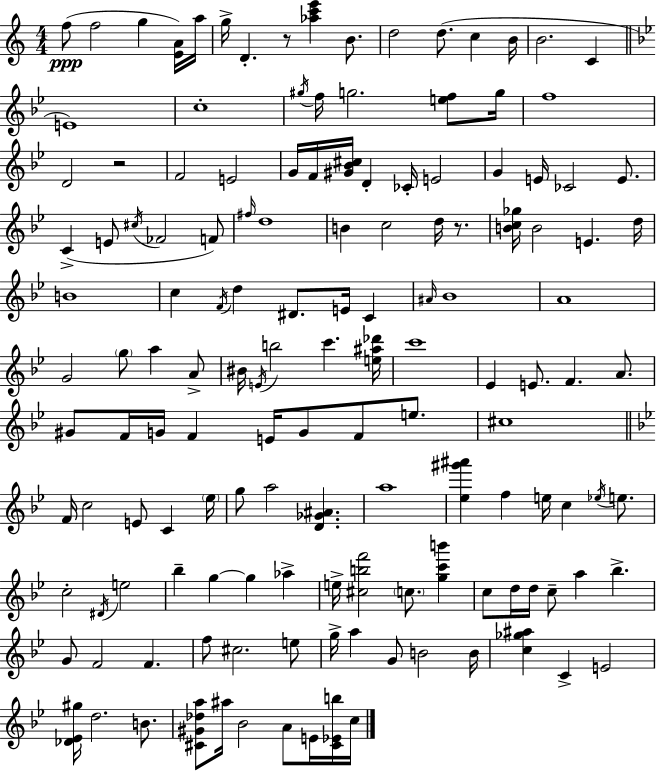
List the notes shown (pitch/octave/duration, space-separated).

F5/e F5/h G5/q [E4,A4]/s A5/s G5/s D4/q. R/e [Ab5,C6,E6]/q B4/e. D5/h D5/e. C5/q B4/s B4/h. C4/q E4/w C5/w {G#5/s} F5/s G5/h. [E5,F5]/e G5/s F5/w D4/h R/h F4/h E4/h G4/s F4/s [G#4,Bb4,C#5]/s D4/q Cb4/s E4/h G4/q E4/s Cb4/h E4/e. C4/q E4/e {C#5/s} Fb4/h F4/e {F#5/s} D5/w B4/q C5/h D5/s R/e. [B4,C5,Gb5]/s B4/h E4/q. D5/s B4/w C5/q {F4/s} D5/q D#4/e. E4/s C4/q {A#4/s} Bb4/w A4/w G4/h G5/e A5/q A4/e B#4/s {E4/s} B5/h C6/q. [E5,A#5,Db6]/s C6/w Eb4/q E4/e. F4/q. A4/e. G#4/e F4/s G4/s F4/q E4/s G4/e F4/e E5/e. C#5/w F4/s C5/h E4/e C4/q Eb5/s G5/e A5/h [D4,Gb4,A#4]/q. A5/w [Eb5,G#6,A#6]/q F5/q E5/s C5/q {Eb5/s} E5/e. C5/h {D#4/s} E5/h Bb5/q G5/q G5/q Ab5/q E5/s [C#5,B5,F6]/h C5/e. [G5,C6,B6]/q C5/e D5/s D5/s C5/e A5/q Bb5/q. G4/e F4/h F4/q. F5/e C#5/h. E5/e G5/s A5/q G4/e B4/h B4/s [C5,Gb5,A#5]/q C4/q E4/h [Db4,Eb4,G#5]/s D5/h. B4/e. [C#4,G#4,Db5,A5]/e A#5/s Bb4/h A4/e E4/s [C#4,Eb4,B5]/s C5/s